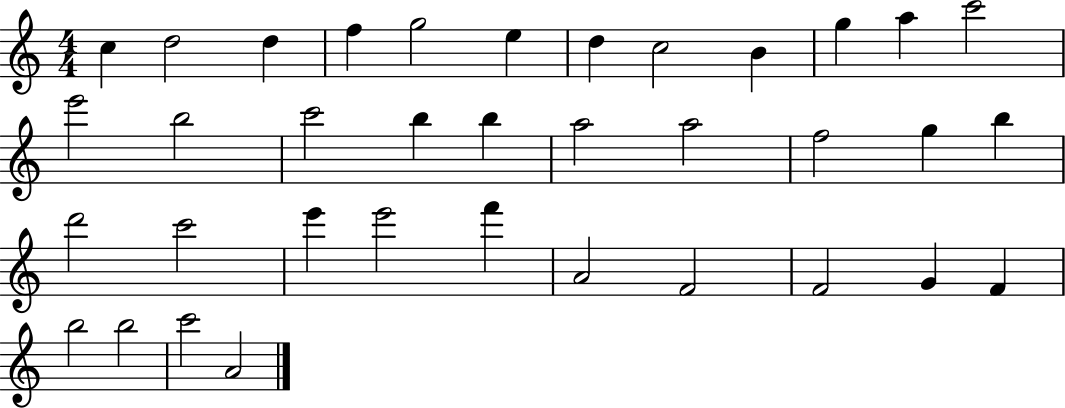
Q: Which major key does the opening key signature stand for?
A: C major